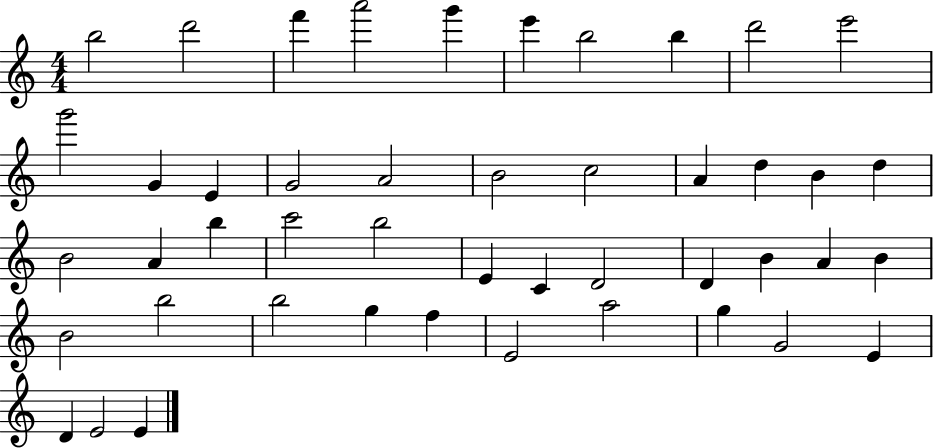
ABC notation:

X:1
T:
M:4/4
L:1/8
K:C
b4 d'4 | f'2 a'4 g'2 | e'2 b4 b2 | d'4 e'4 |
g'4 G2 E2 | G4 A4 | B4 c4 | A2 d2 B2 d2 |
B4 A2 b2 | c'4 b4 | E2 C2 D4 | D2 B2 A2 B2 |
B4 b4 | b4 g2 f2 | E4 a4 | g2 G4 E2 |
D2 E4 E2 |]